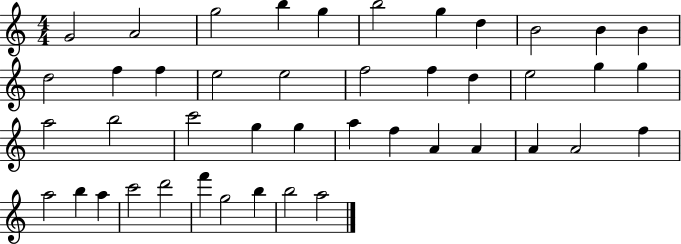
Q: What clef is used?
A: treble